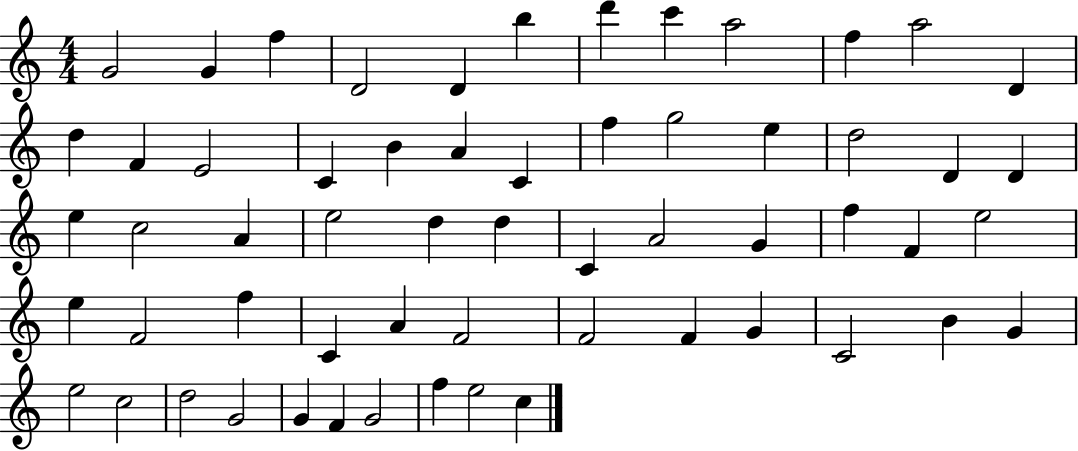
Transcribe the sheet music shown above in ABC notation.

X:1
T:
M:4/4
L:1/8
K:C
G4 G2 f2 | D4 D2 b2 | d'2 c'2 a4 | f2 a4 D2 |
d2 F2 E4 | C2 B2 A2 C2 | f2 g4 e2 | d4 D2 D2 |
e2 c4 A2 | e4 d2 d2 | C2 A4 G2 | f2 F2 e4 |
e2 F4 f2 | C2 A2 F4 | F4 F2 G2 | C4 B2 G2 |
e4 c4 | d4 G4 | G2 F2 G4 | f2 e4 c2 |]